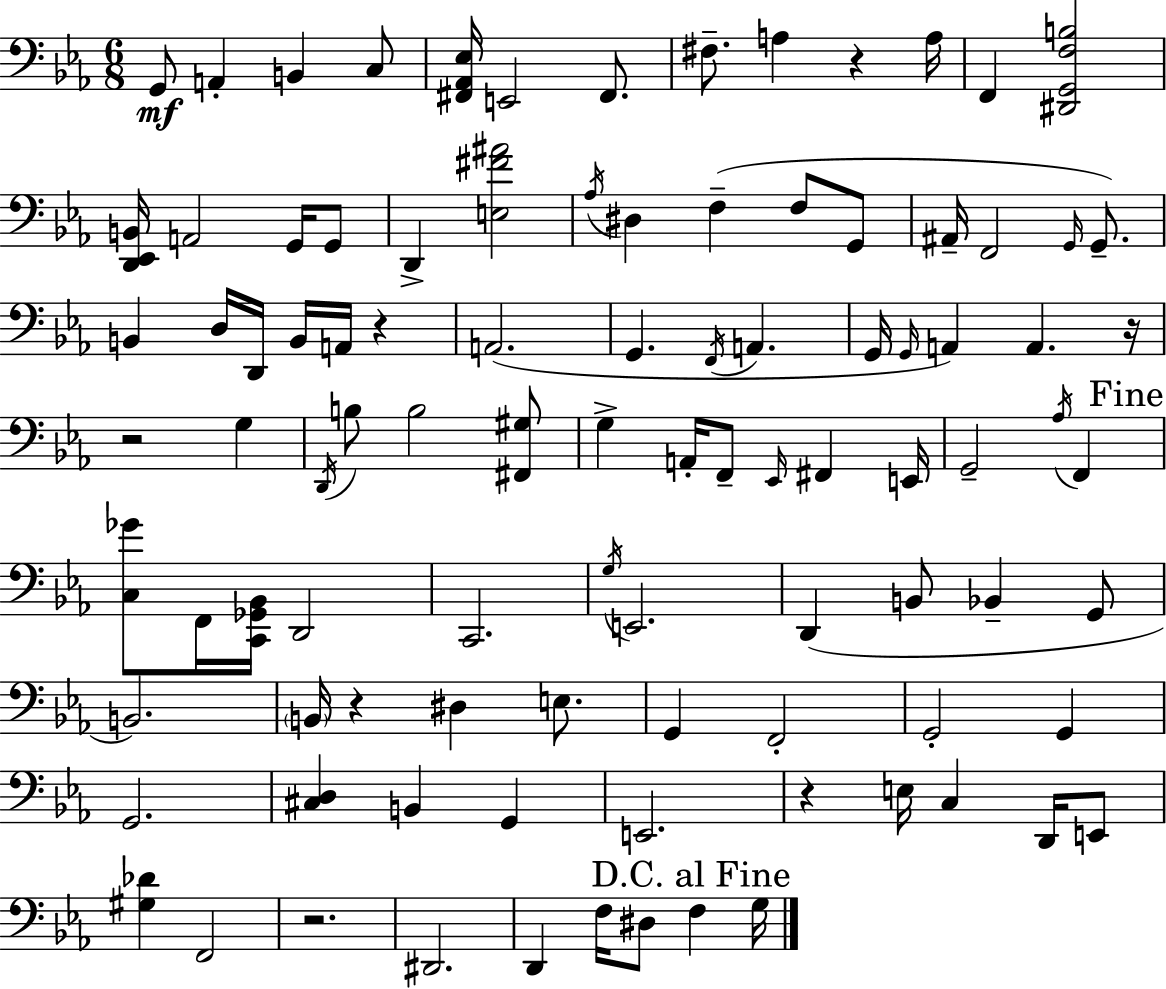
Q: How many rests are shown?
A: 7